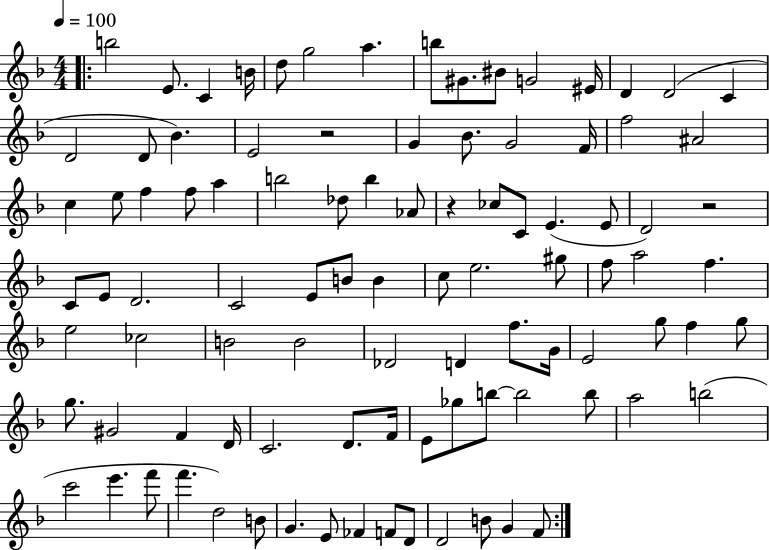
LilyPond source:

{
  \clef treble
  \numericTimeSignature
  \time 4/4
  \key f \major
  \tempo 4 = 100
  \repeat volta 2 { \bar ".|:" b''2 e'8. c'4 b'16 | d''8 g''2 a''4. | b''8 gis'8. bis'8 g'2 eis'16 | d'4 d'2( c'4 | \break d'2 d'8 bes'4.) | e'2 r2 | g'4 bes'8. g'2 f'16 | f''2 ais'2 | \break c''4 e''8 f''4 f''8 a''4 | b''2 des''8 b''4 aes'8 | r4 ces''8 c'8 e'4.( e'8 | d'2) r2 | \break c'8 e'8 d'2. | c'2 e'8 b'8 b'4 | c''8 e''2. gis''8 | f''8 a''2 f''4. | \break e''2 ces''2 | b'2 b'2 | des'2 d'4 f''8. g'16 | e'2 g''8 f''4 g''8 | \break g''8. gis'2 f'4 d'16 | c'2. d'8. f'16 | e'8 ges''8 b''8~ b''2 b''8 | a''2 b''2( | \break c'''2 e'''4. f'''8 | f'''4. d''2) b'8 | g'4. e'8 fes'4 f'8 d'8 | d'2 b'8 g'4 f'8 | \break }
}